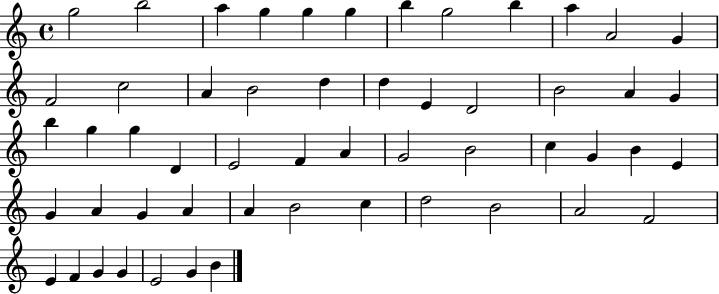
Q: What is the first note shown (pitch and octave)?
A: G5